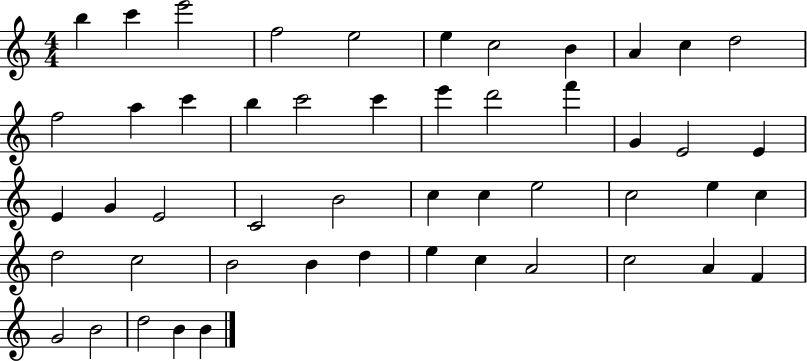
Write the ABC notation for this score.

X:1
T:
M:4/4
L:1/8
K:C
b2 c'2 e'4 | f4 e4 | e2 c4 B2 | A2 c2 d4 |
f4 a2 c'2 | b2 c'4 c'2 | e'2 d'4 f'2 | G2 E4 E2 |
E2 G2 E4 | C4 B4 | c2 c2 e4 | c4 e2 c2 |
d4 c4 | B4 B2 d2 | e2 c2 A4 | c4 A2 F2 |
G4 B4 | d4 B2 B2 |]